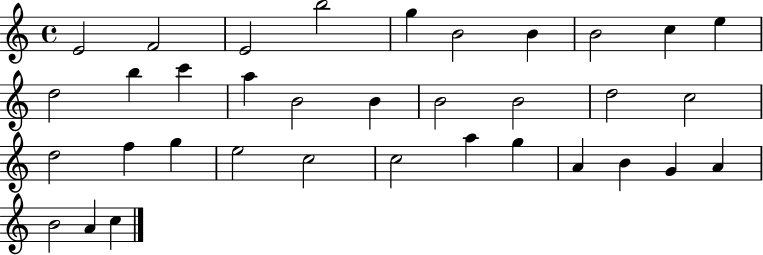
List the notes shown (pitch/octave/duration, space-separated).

E4/h F4/h E4/h B5/h G5/q B4/h B4/q B4/h C5/q E5/q D5/h B5/q C6/q A5/q B4/h B4/q B4/h B4/h D5/h C5/h D5/h F5/q G5/q E5/h C5/h C5/h A5/q G5/q A4/q B4/q G4/q A4/q B4/h A4/q C5/q